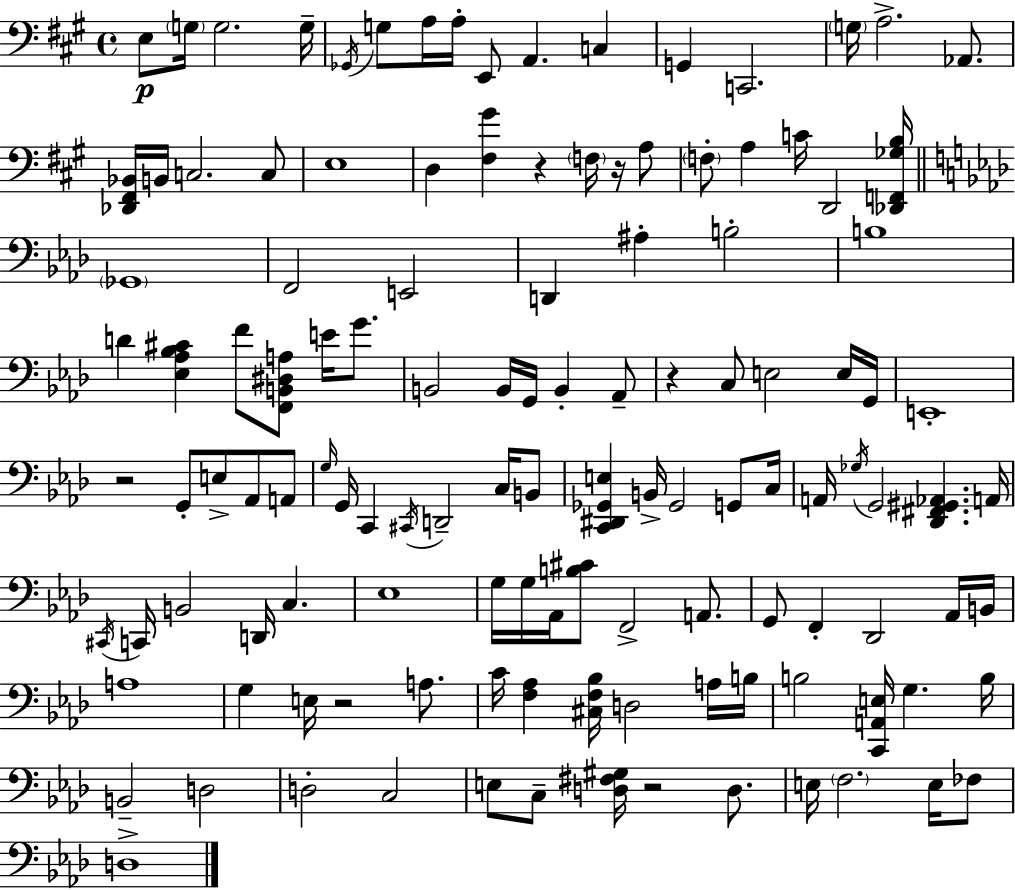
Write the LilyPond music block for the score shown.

{
  \clef bass
  \time 4/4
  \defaultTimeSignature
  \key a \major
  e8\p \parenthesize g16 g2. g16-- | \acciaccatura { ges,16 } g8 a16 a16-. e,8 a,4. c4 | g,4 c,2. | \parenthesize g16 a2.-> aes,8. | \break <des, fis, bes,>16 b,16 c2. c8 | e1 | d4 <fis gis'>4 r4 \parenthesize f16 r16 a8 | \parenthesize f8-. a4 c'16 d,2 <des, f, ges b>16 | \break \bar "||" \break \key aes \major \parenthesize ges,1 | f,2 e,2 | d,4 ais4-. b2-. | b1 | \break d'4 <ees aes bes cis'>4 f'8 <f, b, dis a>8 e'16 g'8. | b,2 b,16 g,16 b,4-. aes,8-- | r4 c8 e2 e16 g,16 | e,1-. | \break r2 g,8-. e8-> aes,8 a,8 | \grace { g16 } g,16 c,4 \acciaccatura { cis,16 } d,2-- c16 b,8 | <c, dis, ges, e>4 b,16-> ges,2 g,8 c16 | a,16 \acciaccatura { ges16 } g,2 <des, fis, gis, aes,>4. a,16 | \break \acciaccatura { cis,16 } c,16 b,2 d,16 c4. | ees1 | g16 g16 aes,16 <b cis'>8 f,2-> a,8. | g,8 f,4-. des,2 aes,16 b,16 | \break a1 | g4 e16 r2 a8. | c'16 <f aes>4 <cis f bes>16 d2 a16 b16 | b2 <c, a, e>16 g4. b16 | \break b,2-- d2 | d2-. c2 | e8 c8-- <d fis gis>16 r2 d8. | e16 \parenthesize f2. e16 fes8 | \break d1-> | \bar "|."
}